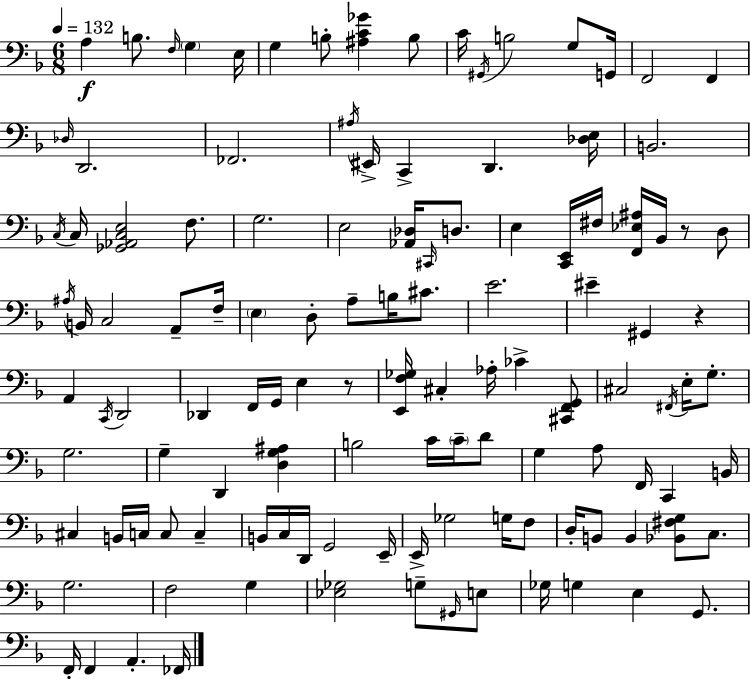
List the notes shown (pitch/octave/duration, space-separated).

A3/q B3/e. {F3/s} G3/q E3/s G3/q B3/e [A#3,C4,Gb4]/q B3/e C4/s {G#2/s} B3/h G3/e G2/s F2/h F2/q {Db3/s} D2/h. Fb2/h. {A#3/s} E#2/s C2/q D2/q. [Db3,E3]/s B2/h. {C3/s} C3/s [Gb2,Ab2,C3,E3]/h F3/e. G3/h. E3/h [Ab2,Db3]/s {C#2/s} D3/e. E3/q [C2,E2]/s F#3/s [F2,Eb3,A#3]/s Bb2/s R/e D3/e {A#3/s} B2/s C3/h A2/e F3/s E3/q D3/e A3/e B3/s C#4/e. E4/h. E#4/q G#2/q R/q A2/q {C2/s} D2/h Db2/q F2/s G2/s E3/q R/e [E2,F3,Gb3]/s C#3/q Ab3/s Cb4/q [C#2,F2,G2]/e C#3/h {F#2/s} E3/s G3/e. G3/h. G3/q D2/q [D3,G3,A#3]/q B3/h C4/s C4/s D4/e G3/q A3/e F2/s C2/q B2/s C#3/q B2/s C3/s C3/e C3/q B2/s C3/s D2/s G2/h E2/s E2/s Gb3/h G3/s F3/e D3/s B2/e B2/q [Bb2,F#3,G3]/e C3/e. G3/h. F3/h G3/q [Eb3,Gb3]/h G3/e {G#2/s} E3/e Gb3/s G3/q E3/q G2/e. F2/s F2/q A2/q. Fb2/s